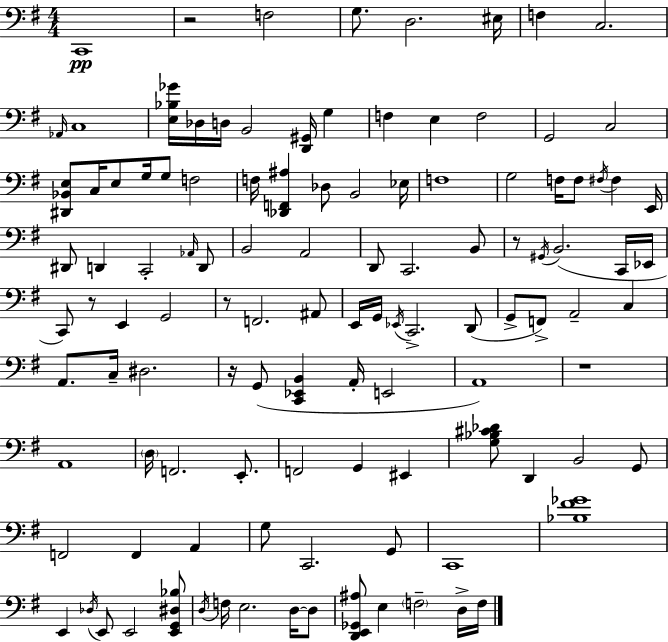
{
  \clef bass
  \numericTimeSignature
  \time 4/4
  \key g \major
  c,1\pp | r2 f2 | g8. d2. eis16 | f4 c2. | \break \grace { aes,16 } c1 | <e bes ges'>16 des16 d16 b,2 <d, gis,>16 g4 | f4 e4 f2 | g,2 c2 | \break <dis, bes, e>8 c16 e8 g16 g8 f2 | f16 <des, f, ais>4 des8 b,2 ees16 | f1 | g2 f16 f8 \acciaccatura { fis16 } fis4 e,16 | \break dis,8 d,4 c,2-. \grace { aes,16 } d,8 | b,2 a,2 | d,8 c,2. b,8 | r8 \acciaccatura { gis,16 }( b,2. c,16 ees,16 | \break c,8) r8 e,4 g,2 | r8 f,2. ais,8 | e,16 g,16 \acciaccatura { ees,16 } c,2.-> d,8( | g,8-> f,8->) a,2-- c4 | \break a,8. c16-- dis2. | r16 g,8( <c, ees, b,>4 a,16-. e,2 | a,1) | r1 | \break a,1 | \parenthesize d16 f,2. e,8.-. | f,2 g,4 eis,4 | <g bes cis' des'>8 d,4 b,2 g,8 | \break f,2 f,4 a,4 | g8 c,2. g,8 | c,1 | <bes fis' ges'>1 | \break e,4 \acciaccatura { des16 } e,8 e,2 <e, g, dis bes>8 | \acciaccatura { d16 } f16 e2. d16~ d8 | <d, e, ges, ais>8 e4 \parenthesize f2-- d16-> f16 | \bar "|."
}